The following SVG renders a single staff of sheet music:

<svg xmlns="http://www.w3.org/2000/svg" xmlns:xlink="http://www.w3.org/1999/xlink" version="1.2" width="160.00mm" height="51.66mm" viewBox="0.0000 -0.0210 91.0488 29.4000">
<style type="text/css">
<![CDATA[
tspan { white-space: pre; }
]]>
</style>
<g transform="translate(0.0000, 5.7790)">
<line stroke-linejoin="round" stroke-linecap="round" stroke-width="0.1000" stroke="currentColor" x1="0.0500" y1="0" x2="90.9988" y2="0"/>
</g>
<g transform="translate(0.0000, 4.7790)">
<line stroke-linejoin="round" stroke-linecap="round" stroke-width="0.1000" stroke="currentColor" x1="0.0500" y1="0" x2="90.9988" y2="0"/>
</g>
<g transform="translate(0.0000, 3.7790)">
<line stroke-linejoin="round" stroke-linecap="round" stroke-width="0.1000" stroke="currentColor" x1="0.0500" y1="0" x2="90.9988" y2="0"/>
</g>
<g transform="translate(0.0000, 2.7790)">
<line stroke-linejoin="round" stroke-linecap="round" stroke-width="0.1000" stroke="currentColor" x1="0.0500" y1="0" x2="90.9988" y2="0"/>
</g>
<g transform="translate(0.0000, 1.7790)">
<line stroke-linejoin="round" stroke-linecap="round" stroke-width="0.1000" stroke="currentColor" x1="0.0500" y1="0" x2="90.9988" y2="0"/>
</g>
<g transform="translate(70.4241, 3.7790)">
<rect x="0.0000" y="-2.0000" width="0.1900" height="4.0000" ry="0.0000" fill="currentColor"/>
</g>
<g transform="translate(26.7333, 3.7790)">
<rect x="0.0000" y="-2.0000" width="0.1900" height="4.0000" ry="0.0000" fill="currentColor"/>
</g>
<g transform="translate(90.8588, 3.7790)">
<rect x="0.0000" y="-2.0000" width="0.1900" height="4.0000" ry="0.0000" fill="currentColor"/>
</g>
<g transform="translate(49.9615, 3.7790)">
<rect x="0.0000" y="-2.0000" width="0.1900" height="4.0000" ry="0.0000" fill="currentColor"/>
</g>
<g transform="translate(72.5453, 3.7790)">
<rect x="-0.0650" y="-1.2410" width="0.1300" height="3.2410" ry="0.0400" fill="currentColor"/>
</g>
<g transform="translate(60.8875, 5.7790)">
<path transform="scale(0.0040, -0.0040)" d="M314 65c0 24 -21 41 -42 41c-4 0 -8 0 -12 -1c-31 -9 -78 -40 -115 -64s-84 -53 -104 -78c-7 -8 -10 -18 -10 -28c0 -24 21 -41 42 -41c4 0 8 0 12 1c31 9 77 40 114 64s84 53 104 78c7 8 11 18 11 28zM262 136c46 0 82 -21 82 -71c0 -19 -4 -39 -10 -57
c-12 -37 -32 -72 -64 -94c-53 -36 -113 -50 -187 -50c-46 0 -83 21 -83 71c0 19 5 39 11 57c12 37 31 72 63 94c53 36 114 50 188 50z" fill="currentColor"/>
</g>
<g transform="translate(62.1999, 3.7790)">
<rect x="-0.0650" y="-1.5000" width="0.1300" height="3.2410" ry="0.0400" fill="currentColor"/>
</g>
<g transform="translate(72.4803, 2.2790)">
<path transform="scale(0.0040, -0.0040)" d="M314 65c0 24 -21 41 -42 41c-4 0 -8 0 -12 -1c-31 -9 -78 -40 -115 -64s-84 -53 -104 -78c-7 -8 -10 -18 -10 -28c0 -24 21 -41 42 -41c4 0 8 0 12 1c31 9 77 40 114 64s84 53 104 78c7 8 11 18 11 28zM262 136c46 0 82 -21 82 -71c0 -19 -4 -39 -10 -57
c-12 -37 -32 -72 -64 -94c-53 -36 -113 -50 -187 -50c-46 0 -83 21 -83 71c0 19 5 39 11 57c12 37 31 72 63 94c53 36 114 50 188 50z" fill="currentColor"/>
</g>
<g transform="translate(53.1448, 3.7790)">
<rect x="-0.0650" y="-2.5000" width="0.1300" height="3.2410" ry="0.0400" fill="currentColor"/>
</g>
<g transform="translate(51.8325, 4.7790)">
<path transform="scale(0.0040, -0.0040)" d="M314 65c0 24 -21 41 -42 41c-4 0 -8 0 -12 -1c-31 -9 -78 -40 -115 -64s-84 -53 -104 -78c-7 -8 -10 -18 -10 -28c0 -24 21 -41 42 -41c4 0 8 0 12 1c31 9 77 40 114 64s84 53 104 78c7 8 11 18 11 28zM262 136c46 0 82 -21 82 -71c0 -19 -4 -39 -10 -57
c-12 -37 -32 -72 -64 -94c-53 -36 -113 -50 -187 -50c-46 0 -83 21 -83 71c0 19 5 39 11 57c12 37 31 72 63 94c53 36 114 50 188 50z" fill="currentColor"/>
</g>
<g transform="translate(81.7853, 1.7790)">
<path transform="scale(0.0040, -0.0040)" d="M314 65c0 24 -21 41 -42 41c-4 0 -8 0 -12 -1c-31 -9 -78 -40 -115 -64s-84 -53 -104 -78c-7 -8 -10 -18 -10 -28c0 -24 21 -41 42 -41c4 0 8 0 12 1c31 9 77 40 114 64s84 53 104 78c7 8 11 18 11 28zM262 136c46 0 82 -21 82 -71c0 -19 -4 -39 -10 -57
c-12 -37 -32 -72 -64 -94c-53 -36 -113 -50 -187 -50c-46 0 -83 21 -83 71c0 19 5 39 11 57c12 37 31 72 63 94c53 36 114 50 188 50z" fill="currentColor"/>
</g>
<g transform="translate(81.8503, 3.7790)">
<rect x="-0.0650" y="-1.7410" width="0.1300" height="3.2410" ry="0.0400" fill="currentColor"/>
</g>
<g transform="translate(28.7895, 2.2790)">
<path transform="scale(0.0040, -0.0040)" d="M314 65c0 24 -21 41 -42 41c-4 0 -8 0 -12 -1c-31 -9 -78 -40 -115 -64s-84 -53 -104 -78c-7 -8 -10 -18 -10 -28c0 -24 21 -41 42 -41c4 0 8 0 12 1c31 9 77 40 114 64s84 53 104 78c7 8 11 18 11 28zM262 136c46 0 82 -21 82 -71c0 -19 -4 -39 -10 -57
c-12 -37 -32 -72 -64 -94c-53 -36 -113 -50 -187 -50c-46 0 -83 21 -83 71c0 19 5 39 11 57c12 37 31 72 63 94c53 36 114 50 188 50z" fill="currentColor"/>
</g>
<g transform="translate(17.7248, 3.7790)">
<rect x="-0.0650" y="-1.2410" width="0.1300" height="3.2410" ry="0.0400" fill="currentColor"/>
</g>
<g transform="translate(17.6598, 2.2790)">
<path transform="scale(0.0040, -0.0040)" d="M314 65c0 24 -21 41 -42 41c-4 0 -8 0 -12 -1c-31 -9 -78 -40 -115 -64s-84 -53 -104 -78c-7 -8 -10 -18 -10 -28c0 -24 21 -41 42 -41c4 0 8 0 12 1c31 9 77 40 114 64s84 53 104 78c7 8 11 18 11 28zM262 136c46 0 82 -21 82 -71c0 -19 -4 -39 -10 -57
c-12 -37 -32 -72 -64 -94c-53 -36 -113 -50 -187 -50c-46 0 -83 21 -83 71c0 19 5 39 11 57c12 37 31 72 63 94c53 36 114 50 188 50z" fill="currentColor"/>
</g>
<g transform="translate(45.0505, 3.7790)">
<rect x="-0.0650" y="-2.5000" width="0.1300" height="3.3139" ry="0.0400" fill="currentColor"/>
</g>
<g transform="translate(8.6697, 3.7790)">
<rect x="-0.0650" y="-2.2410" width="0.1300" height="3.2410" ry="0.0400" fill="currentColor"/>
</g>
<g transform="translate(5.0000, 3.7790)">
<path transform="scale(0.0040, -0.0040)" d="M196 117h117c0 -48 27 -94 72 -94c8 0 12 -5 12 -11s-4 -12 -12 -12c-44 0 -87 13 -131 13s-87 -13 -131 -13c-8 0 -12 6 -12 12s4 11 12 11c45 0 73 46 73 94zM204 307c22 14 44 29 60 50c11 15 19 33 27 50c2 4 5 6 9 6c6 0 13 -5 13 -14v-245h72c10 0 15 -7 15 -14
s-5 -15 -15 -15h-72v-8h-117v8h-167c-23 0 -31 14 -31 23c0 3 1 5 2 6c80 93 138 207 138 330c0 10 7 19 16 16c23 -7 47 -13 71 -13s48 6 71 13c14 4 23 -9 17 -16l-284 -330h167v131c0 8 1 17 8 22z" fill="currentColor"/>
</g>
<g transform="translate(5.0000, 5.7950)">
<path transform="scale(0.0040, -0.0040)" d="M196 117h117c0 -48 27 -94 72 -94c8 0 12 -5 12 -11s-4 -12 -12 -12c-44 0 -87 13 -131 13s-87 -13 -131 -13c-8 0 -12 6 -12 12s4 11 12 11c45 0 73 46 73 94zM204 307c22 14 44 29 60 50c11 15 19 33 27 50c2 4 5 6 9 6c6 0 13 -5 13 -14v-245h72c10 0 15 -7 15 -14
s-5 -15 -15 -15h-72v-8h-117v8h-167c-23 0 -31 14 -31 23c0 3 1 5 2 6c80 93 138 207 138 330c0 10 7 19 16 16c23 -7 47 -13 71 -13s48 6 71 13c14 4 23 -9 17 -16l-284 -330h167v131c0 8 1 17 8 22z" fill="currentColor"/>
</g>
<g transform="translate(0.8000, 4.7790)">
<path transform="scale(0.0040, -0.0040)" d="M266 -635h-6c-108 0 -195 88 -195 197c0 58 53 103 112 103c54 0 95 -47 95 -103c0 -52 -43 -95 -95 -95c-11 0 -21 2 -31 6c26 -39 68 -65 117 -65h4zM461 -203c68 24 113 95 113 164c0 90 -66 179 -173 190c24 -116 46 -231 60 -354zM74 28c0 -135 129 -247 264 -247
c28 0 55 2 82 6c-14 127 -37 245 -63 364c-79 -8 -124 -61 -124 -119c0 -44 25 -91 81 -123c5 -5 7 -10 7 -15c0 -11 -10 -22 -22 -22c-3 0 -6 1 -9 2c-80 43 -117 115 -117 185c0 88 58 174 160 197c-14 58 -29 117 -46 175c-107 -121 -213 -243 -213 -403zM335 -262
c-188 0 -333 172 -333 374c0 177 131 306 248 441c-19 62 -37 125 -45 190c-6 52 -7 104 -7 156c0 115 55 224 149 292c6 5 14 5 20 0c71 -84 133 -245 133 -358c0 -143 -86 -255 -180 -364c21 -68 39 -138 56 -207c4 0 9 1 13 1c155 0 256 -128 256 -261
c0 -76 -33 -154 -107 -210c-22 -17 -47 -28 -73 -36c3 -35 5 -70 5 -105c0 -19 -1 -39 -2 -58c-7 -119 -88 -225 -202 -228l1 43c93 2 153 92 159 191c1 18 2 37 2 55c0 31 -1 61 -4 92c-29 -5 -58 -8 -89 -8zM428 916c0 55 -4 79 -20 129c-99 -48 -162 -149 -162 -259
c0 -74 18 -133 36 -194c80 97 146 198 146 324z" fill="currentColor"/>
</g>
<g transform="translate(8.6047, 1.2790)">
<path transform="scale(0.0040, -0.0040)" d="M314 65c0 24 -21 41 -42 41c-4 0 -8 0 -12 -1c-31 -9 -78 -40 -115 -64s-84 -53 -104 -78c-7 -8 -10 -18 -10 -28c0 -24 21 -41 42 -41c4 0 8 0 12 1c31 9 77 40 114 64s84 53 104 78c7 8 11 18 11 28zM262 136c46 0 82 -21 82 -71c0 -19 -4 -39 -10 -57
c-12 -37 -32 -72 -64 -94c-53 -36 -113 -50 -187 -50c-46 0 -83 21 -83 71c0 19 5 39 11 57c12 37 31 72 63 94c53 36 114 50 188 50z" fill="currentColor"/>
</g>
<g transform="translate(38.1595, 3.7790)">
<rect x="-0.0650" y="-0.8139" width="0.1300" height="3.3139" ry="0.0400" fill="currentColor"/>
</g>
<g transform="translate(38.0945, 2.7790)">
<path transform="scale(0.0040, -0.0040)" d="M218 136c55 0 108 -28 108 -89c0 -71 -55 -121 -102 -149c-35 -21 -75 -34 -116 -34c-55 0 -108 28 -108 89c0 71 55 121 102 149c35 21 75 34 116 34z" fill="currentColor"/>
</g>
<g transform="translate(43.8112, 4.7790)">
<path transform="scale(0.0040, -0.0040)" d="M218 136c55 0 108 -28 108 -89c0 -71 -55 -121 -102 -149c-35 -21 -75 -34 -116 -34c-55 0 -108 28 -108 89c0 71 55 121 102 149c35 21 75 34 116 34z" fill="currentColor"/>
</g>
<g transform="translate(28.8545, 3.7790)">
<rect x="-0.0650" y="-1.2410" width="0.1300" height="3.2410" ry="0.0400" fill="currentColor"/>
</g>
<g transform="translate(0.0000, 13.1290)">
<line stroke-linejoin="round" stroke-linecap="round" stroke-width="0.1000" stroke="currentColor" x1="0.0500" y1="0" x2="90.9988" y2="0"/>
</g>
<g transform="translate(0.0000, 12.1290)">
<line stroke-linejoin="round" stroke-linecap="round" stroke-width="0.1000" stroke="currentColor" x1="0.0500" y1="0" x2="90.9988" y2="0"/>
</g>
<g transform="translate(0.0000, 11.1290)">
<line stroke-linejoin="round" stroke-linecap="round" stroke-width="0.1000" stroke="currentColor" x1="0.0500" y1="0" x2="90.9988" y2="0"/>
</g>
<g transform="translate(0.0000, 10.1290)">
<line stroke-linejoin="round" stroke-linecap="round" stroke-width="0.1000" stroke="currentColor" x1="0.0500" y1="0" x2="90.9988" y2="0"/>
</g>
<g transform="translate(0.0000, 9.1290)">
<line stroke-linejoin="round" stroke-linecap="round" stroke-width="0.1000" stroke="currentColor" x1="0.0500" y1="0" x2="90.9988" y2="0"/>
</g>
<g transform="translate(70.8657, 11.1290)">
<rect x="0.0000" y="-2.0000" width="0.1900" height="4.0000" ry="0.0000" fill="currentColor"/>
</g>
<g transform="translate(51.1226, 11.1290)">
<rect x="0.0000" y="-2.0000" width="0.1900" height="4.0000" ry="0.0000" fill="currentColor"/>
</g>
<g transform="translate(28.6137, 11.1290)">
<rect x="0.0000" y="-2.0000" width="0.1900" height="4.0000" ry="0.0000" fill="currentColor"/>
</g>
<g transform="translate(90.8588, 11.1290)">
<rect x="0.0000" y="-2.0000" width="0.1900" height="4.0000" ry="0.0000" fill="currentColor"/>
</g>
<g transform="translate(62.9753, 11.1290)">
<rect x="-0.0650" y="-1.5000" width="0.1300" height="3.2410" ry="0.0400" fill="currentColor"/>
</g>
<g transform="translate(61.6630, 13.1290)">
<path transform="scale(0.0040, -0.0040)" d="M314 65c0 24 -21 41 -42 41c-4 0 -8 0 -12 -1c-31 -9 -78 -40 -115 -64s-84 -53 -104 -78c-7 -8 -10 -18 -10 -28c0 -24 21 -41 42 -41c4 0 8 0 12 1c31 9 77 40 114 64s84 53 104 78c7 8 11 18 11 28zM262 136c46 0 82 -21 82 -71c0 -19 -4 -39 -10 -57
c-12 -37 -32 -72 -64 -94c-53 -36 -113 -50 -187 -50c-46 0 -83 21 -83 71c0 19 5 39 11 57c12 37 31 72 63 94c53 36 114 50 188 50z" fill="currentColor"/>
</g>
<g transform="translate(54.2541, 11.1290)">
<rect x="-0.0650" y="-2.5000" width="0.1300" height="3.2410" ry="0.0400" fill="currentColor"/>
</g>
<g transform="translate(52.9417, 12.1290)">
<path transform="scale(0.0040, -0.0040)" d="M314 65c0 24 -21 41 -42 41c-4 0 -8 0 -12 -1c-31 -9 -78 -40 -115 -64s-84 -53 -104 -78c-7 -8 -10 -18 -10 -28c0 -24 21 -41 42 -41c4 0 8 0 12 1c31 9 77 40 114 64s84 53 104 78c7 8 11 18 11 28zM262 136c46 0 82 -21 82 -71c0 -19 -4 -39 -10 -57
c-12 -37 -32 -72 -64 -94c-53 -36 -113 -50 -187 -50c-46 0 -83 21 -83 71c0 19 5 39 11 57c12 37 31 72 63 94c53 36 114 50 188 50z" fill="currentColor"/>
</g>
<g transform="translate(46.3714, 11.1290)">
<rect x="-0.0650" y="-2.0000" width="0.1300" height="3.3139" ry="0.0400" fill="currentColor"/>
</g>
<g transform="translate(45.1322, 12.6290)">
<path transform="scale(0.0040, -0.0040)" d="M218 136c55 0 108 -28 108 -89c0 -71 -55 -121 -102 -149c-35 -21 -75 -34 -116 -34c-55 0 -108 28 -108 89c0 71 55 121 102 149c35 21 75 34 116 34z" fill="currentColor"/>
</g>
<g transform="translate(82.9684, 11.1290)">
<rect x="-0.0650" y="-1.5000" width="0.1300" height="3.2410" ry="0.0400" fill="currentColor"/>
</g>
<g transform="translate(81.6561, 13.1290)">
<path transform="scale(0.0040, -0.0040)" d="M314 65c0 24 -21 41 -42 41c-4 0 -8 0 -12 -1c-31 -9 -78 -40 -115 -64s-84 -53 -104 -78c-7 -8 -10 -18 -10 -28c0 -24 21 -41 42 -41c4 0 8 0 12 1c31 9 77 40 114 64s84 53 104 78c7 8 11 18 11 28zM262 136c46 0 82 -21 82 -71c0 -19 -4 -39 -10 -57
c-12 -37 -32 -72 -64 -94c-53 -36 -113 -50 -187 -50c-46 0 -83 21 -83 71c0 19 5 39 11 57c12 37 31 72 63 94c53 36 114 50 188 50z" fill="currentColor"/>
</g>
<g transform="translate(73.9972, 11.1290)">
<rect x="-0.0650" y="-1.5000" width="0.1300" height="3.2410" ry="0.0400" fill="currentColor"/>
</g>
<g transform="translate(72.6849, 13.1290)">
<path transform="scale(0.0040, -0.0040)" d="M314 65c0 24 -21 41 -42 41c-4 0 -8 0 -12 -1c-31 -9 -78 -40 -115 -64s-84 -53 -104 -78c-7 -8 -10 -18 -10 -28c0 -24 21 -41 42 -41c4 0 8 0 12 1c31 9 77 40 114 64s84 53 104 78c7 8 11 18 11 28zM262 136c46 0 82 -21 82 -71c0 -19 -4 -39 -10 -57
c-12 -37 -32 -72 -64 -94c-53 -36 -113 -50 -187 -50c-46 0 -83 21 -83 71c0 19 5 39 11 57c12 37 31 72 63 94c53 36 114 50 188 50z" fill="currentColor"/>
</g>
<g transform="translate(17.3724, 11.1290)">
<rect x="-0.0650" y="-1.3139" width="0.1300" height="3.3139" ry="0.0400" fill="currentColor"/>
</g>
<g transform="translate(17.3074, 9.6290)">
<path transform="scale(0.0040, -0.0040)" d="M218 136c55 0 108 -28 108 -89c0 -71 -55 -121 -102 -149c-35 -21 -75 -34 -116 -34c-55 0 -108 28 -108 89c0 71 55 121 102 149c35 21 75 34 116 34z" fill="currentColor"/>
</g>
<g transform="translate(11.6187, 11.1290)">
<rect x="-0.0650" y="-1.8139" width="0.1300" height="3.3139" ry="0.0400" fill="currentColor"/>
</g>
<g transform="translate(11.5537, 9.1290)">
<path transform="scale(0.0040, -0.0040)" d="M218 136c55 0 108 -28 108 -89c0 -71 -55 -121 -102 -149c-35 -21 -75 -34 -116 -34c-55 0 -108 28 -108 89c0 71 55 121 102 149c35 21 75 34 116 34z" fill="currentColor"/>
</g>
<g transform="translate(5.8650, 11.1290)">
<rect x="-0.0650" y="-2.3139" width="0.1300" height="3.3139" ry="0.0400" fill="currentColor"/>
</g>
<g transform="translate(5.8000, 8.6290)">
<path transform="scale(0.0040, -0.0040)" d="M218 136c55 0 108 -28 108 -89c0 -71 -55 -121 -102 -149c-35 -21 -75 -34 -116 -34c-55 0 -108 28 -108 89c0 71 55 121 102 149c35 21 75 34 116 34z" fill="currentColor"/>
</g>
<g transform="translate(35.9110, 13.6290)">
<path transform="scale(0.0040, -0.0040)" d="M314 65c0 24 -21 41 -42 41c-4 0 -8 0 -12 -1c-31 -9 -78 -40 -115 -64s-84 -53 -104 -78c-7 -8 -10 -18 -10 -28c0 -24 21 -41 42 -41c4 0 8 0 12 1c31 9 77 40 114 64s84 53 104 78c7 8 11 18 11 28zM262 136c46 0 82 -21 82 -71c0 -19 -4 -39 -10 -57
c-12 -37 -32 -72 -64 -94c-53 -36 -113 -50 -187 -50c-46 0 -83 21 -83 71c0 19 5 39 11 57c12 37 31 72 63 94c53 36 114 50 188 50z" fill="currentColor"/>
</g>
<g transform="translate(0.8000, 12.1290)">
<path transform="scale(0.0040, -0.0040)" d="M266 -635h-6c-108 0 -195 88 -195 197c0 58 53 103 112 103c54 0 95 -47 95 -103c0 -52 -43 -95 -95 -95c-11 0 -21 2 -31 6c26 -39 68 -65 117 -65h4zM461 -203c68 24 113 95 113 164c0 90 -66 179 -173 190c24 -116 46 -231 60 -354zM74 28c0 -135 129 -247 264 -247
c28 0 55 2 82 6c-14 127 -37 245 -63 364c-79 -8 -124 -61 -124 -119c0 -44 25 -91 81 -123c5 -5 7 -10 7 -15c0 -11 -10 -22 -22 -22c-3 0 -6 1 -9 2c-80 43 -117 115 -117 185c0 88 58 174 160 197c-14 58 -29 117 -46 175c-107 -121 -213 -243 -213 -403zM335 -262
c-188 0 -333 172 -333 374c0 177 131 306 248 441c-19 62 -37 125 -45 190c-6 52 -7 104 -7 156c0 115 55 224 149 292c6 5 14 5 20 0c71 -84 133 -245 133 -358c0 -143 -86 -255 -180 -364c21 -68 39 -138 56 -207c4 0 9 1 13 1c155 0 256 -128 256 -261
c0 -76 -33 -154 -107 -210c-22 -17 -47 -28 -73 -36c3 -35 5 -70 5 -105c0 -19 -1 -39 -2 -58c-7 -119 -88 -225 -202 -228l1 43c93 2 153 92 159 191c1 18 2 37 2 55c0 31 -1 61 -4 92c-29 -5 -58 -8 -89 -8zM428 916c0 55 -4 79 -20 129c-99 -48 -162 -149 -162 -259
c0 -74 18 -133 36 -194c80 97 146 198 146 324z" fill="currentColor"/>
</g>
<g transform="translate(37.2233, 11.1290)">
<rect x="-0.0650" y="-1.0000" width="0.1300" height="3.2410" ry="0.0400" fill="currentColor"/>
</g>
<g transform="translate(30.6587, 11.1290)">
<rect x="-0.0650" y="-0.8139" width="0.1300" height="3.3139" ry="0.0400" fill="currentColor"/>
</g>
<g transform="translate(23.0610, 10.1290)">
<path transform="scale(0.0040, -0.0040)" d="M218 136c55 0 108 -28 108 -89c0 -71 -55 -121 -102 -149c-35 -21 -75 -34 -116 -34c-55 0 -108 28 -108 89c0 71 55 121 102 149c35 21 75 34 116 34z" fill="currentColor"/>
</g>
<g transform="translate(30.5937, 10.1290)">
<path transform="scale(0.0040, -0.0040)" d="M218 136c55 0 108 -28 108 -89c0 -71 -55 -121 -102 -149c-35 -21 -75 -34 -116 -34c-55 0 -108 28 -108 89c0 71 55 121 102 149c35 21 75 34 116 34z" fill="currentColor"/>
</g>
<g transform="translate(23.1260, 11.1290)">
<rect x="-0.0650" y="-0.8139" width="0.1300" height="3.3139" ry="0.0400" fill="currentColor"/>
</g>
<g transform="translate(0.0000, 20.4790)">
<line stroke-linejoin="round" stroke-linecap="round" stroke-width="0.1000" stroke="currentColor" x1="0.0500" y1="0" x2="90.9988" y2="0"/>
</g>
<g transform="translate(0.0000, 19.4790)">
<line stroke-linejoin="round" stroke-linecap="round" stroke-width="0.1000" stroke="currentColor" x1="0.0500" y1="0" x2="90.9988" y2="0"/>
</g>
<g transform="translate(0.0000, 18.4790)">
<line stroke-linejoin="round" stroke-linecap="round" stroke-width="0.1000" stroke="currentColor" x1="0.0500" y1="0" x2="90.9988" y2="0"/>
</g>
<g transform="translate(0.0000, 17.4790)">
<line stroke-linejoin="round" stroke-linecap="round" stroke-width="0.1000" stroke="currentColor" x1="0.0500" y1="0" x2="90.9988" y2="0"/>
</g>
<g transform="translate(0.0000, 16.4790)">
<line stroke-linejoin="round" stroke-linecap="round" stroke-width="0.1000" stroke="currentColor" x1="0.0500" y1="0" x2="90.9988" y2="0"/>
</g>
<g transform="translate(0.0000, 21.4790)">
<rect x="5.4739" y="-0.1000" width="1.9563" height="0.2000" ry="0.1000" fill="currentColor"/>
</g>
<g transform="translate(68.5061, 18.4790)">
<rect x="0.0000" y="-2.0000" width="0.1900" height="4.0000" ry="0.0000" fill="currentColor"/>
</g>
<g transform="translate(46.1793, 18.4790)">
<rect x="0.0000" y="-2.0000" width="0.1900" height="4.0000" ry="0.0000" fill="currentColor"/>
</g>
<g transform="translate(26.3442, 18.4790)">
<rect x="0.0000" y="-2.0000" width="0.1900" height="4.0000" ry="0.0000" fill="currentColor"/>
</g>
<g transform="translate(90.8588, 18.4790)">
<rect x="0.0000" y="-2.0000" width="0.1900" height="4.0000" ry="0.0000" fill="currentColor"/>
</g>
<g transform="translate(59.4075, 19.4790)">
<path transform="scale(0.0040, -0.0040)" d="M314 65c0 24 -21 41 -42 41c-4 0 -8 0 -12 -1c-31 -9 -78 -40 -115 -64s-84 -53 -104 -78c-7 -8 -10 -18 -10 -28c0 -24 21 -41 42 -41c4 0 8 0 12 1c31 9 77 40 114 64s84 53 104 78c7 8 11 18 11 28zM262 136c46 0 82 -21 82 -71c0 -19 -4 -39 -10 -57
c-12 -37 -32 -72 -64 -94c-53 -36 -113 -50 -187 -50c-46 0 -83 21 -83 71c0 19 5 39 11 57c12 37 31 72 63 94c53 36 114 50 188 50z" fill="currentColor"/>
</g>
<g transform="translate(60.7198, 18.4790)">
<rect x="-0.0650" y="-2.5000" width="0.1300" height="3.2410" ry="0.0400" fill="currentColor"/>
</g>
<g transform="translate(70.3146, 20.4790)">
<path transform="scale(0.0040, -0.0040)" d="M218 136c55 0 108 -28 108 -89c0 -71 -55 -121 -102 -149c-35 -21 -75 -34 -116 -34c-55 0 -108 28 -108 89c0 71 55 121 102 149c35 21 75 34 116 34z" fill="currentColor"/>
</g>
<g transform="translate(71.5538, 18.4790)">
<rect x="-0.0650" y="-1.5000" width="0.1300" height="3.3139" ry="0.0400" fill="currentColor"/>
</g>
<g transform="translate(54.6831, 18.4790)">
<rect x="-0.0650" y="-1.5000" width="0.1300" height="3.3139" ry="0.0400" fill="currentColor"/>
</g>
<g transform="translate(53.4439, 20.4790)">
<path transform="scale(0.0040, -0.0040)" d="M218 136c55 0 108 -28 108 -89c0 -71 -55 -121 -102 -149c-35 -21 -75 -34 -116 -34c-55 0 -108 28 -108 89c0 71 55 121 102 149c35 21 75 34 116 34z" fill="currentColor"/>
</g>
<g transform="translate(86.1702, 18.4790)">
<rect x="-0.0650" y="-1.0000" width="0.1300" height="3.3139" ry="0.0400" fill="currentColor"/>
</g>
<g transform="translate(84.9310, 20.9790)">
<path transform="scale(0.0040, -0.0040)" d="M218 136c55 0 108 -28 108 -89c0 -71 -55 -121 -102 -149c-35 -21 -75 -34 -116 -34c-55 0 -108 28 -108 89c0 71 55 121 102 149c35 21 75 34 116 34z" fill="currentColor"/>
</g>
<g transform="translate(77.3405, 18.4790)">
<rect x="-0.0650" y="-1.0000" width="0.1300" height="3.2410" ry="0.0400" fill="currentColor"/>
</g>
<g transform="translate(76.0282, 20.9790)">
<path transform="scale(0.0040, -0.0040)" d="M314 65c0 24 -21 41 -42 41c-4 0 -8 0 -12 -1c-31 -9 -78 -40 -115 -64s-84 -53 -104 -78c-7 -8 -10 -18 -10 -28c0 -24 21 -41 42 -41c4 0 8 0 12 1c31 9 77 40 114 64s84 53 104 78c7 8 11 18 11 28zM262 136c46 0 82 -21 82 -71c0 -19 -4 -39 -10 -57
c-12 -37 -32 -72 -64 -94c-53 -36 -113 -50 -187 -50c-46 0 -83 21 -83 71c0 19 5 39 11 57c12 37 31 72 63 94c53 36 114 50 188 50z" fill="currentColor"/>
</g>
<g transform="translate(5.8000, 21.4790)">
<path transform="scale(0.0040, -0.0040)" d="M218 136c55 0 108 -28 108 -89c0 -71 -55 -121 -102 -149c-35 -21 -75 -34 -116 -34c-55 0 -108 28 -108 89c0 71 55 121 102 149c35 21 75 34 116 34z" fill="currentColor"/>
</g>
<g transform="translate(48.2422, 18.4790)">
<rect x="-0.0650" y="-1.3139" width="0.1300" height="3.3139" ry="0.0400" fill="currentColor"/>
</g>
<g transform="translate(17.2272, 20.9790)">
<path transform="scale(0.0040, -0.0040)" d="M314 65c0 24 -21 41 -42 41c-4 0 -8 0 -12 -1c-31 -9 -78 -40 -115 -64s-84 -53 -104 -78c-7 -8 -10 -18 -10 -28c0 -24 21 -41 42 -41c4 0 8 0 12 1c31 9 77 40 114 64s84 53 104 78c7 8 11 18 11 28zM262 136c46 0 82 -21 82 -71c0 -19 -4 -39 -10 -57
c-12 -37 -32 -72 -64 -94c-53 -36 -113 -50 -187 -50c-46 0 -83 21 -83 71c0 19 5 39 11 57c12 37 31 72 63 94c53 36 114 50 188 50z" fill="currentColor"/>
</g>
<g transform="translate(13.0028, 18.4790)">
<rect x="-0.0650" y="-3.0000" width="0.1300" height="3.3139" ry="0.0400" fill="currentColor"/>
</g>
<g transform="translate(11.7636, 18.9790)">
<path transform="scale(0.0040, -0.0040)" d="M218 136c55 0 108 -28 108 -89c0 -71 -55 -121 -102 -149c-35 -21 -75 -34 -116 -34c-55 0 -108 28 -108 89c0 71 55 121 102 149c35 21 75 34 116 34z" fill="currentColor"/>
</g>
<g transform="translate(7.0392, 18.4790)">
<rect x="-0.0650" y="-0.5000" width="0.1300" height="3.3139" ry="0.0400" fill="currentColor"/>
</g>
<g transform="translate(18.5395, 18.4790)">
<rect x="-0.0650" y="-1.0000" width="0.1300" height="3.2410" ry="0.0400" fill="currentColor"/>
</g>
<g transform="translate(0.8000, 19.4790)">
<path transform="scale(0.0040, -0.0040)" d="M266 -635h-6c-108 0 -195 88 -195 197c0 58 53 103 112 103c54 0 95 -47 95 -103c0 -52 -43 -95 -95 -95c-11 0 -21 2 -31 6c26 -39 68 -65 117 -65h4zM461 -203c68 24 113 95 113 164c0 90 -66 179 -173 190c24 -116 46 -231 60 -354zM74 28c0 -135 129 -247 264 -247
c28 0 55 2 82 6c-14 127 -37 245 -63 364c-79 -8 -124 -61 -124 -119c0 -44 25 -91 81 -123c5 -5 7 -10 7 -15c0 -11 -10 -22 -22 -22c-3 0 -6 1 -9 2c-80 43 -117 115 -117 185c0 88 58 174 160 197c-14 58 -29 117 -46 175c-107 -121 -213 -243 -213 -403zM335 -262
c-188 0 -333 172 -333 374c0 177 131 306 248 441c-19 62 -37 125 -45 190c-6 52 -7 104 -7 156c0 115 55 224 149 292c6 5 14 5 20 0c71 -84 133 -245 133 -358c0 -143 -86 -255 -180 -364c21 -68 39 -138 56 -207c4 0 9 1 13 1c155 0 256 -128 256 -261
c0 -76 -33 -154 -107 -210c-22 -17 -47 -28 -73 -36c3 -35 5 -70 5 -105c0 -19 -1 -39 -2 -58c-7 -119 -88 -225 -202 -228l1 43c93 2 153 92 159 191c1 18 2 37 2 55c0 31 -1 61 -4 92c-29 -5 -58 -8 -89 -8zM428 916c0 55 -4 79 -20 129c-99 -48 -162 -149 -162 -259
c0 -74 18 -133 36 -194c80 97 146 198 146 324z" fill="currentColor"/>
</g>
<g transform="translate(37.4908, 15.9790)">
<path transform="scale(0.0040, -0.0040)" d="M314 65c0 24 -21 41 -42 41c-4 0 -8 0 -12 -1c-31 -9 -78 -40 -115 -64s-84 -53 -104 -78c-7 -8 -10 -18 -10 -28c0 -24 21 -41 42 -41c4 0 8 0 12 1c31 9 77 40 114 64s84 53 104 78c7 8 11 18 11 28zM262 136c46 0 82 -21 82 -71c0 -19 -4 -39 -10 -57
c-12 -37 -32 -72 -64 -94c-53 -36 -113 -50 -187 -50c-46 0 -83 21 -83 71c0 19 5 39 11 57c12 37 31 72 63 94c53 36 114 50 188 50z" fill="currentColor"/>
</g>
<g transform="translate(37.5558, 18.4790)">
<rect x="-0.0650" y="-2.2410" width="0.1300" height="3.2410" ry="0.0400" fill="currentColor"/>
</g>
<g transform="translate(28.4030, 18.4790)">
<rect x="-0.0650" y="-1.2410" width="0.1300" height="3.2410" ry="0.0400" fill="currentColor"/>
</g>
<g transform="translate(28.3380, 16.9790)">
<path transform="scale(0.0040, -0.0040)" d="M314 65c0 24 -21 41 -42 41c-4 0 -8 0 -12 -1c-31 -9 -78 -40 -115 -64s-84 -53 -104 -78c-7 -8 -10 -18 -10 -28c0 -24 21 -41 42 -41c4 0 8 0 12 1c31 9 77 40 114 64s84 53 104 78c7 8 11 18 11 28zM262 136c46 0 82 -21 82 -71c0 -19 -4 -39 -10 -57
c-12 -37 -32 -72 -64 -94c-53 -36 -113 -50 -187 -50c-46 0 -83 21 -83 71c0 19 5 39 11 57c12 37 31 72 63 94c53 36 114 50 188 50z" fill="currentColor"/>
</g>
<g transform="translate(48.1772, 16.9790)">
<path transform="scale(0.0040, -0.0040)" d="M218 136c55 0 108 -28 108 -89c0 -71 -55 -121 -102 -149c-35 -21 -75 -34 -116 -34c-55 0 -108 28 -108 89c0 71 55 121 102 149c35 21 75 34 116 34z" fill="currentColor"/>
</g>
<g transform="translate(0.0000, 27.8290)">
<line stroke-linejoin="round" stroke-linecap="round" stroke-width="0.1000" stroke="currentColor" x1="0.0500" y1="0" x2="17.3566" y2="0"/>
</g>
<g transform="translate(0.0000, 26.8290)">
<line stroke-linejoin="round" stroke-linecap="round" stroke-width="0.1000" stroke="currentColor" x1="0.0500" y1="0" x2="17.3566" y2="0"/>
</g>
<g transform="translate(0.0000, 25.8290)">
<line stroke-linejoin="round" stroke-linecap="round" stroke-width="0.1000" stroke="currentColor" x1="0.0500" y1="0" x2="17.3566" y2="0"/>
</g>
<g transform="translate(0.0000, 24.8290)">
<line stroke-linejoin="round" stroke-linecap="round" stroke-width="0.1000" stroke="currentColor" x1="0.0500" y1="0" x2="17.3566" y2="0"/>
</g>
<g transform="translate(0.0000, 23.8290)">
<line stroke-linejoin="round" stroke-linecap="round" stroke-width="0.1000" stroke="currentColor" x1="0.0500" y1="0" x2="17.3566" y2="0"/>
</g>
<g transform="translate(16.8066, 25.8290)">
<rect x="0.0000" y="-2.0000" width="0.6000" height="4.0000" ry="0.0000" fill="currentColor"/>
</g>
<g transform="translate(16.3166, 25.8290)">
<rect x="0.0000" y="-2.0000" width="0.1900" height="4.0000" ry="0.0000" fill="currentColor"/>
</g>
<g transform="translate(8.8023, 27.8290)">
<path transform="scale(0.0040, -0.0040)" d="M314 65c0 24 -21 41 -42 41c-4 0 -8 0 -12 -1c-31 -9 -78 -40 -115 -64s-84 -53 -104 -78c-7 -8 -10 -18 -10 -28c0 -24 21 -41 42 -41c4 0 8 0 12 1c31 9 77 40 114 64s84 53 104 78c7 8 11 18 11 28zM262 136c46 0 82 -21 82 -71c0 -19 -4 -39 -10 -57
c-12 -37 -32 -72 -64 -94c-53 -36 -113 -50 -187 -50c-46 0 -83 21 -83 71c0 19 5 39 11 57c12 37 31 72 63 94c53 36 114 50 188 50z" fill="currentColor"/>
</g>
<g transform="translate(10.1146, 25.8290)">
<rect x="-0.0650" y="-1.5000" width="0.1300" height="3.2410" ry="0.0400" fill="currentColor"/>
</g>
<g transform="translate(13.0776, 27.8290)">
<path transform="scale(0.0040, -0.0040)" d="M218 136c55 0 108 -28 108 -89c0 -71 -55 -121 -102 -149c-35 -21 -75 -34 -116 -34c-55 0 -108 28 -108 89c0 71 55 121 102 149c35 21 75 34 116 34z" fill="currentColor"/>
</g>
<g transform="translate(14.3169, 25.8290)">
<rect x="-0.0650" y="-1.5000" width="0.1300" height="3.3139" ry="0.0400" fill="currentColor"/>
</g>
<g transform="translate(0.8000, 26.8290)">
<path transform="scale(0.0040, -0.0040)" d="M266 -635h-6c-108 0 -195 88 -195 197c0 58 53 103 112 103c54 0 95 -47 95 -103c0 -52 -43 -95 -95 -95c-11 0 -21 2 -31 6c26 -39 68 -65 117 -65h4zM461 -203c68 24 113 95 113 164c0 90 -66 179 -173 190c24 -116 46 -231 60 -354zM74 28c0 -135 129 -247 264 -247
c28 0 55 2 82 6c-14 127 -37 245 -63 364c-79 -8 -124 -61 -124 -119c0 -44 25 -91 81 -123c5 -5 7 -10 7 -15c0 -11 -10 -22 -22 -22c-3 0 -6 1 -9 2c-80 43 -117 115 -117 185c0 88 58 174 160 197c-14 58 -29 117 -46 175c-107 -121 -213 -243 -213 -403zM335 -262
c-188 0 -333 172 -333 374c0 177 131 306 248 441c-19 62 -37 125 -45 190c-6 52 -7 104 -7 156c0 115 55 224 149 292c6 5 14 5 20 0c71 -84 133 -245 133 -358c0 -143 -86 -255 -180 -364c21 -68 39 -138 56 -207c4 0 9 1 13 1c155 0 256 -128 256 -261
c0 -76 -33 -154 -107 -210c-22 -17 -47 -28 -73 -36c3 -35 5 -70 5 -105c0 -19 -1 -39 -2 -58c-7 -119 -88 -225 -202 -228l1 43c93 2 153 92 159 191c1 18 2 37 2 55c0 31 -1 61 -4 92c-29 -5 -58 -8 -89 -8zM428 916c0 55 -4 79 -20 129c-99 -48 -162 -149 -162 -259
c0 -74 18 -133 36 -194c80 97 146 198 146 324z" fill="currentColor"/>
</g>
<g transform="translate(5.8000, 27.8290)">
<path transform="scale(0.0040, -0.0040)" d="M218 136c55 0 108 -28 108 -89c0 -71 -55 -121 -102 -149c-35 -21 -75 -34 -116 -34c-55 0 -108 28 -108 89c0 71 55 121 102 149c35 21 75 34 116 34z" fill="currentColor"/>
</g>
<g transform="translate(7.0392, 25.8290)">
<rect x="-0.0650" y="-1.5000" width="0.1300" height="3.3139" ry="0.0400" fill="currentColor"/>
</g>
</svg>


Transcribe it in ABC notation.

X:1
T:
M:4/4
L:1/8
K:C
g4 e4 | e4 d2 G2 | G4 E4 | e4 f4 |
g2 f2 e2 d2 | d2 D4 F2 | G4 E4 | E4 E4 |
C2 A2 D4 | e4 g4 | e2 E2 G4 | E2 D4 D2 |
E2 E4 E2 |]